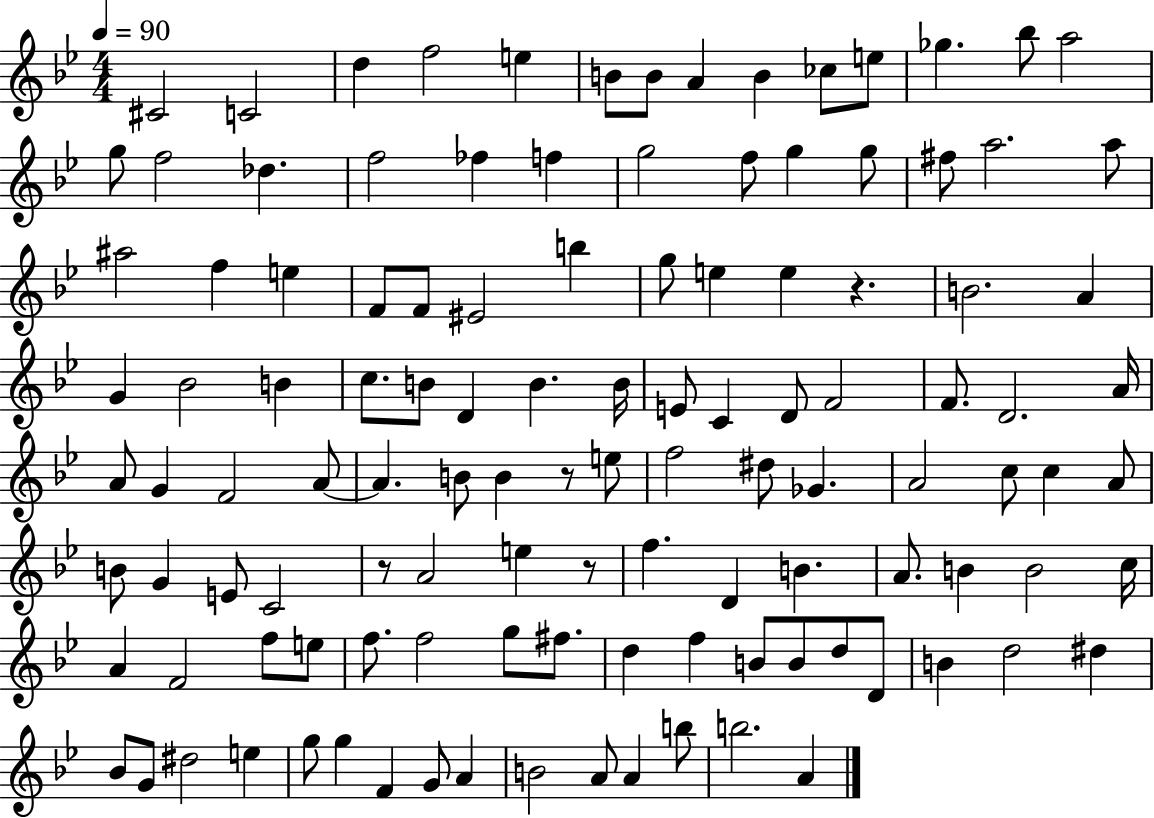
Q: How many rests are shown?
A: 4